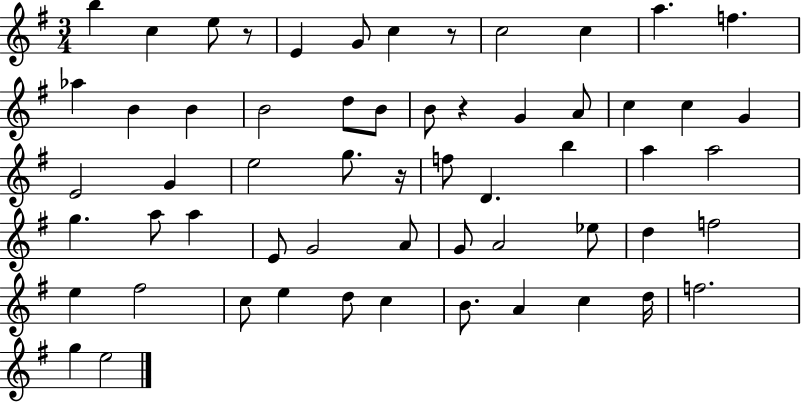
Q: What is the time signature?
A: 3/4